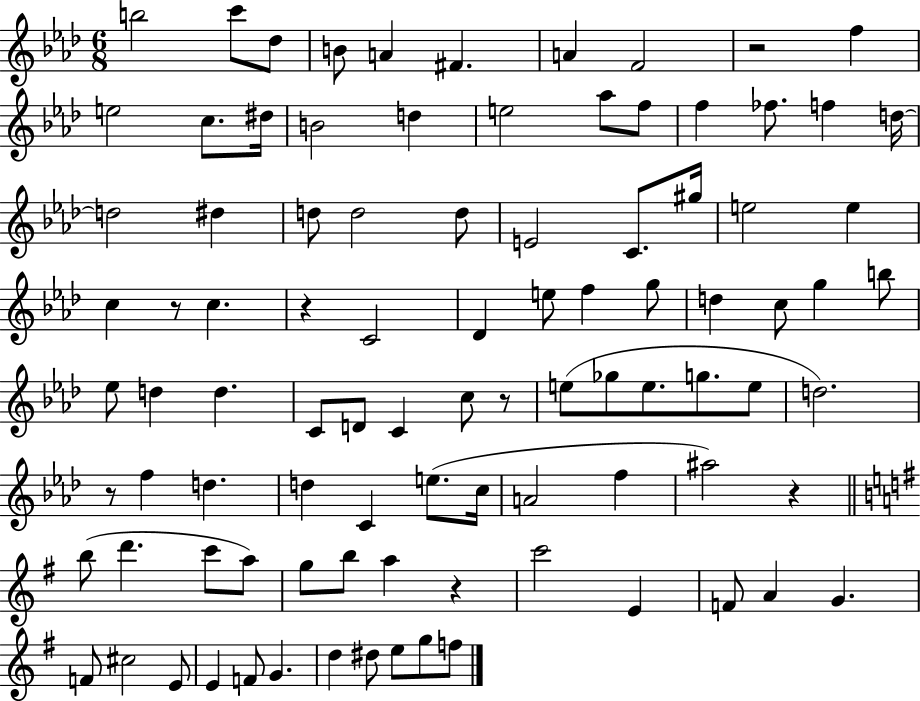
X:1
T:
M:6/8
L:1/8
K:Ab
=b4 c' d | =B =A2 ^F3 | =A2 F4 | z4 f2 |
=e4 c3/2 ^d/2 | =B4 =d2 | =e4 a f | f2 _f3/2 =f2 =d/2- |
=d4 ^d2 | =d =d4 =d | =E4 C3/2 ^g/2 | =e4 =e2 |
c2 z c3 | z2 C4 | D2 =e f2 g | =d2 c g2 =b |
e =d2 =d3 | C =D C2 c z | (=e _g =e3/2 =g3/2 =e | =d6) |
z f2 =d3 | =d2 C2 (=e3/2 c/2 | =A4 f2 | ^a4) z2 ||
K:G
(b d'3 c' a) | g b a2 z2 | c'4 E2 | =F A2 G3 |
=F ^c4 E | E2 =F G3 | d2 ^d e g =f |]